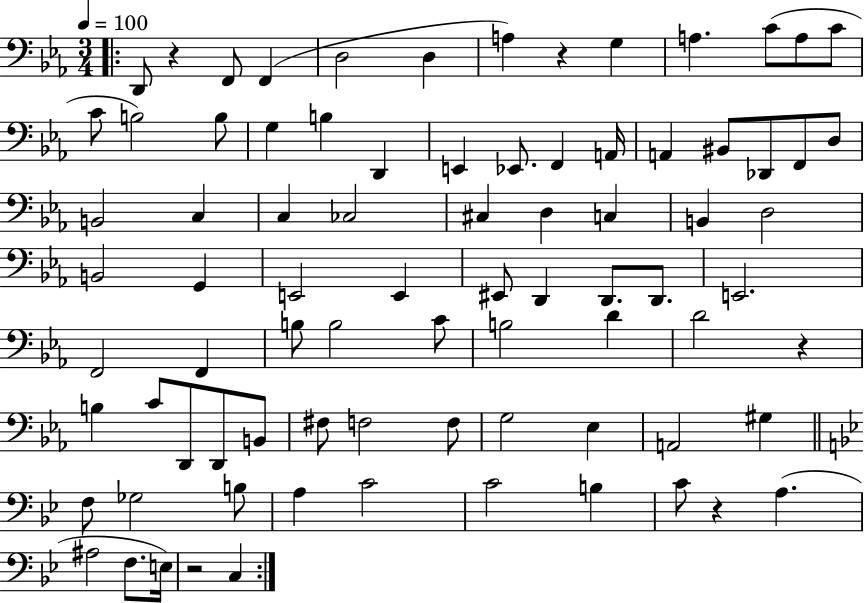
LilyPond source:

{
  \clef bass
  \numericTimeSignature
  \time 3/4
  \key ees \major
  \tempo 4 = 100
  \repeat volta 2 { \bar ".|:" d,8 r4 f,8 f,4( | d2 d4 | a4) r4 g4 | a4. c'8( a8 c'8 | \break c'8 b2) b8 | g4 b4 d,4 | e,4 ees,8. f,4 a,16 | a,4 bis,8 des,8 f,8 d8 | \break b,2 c4 | c4 ces2 | cis4 d4 c4 | b,4 d2 | \break b,2 g,4 | e,2 e,4 | eis,8 d,4 d,8. d,8. | e,2. | \break f,2 f,4 | b8 b2 c'8 | b2 d'4 | d'2 r4 | \break b4 c'8 d,8 d,8 b,8 | fis8 f2 f8 | g2 ees4 | a,2 gis4 | \break \bar "||" \break \key bes \major f8 ges2 b8 | a4 c'2 | c'2 b4 | c'8 r4 a4.( | \break ais2 f8. e16) | r2 c4 | }
}